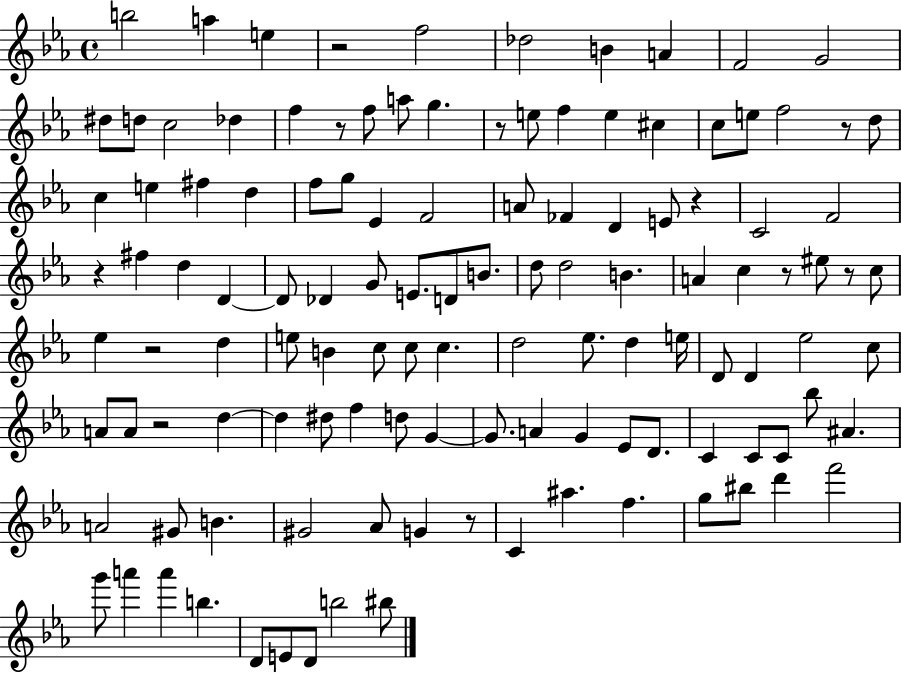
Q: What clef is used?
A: treble